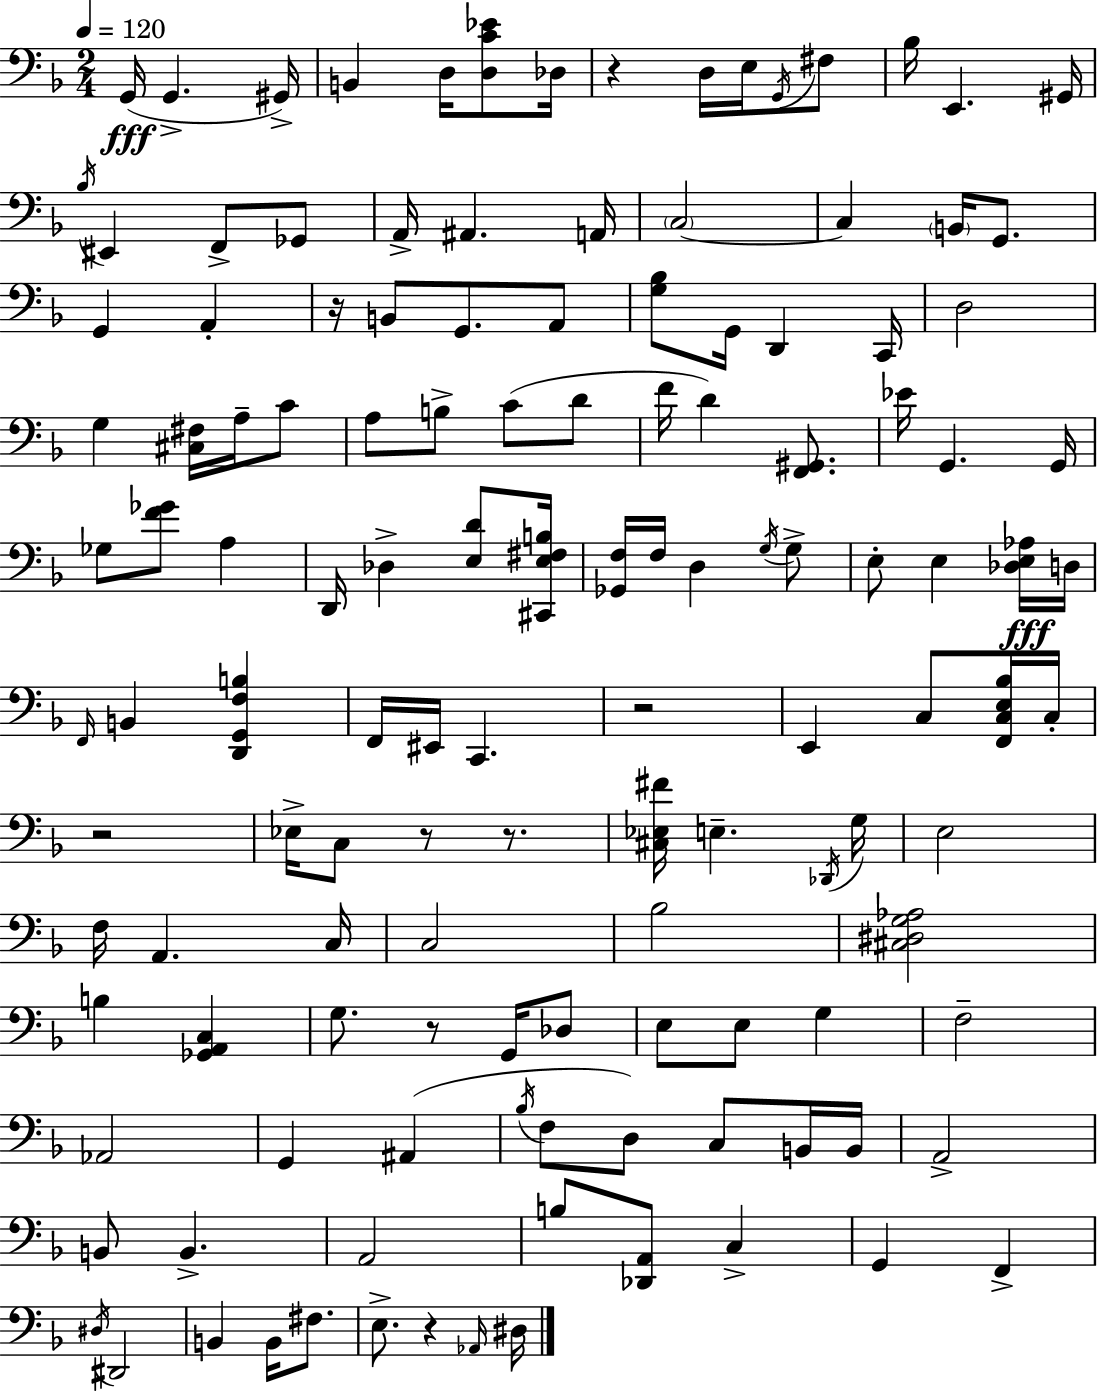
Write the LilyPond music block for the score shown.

{
  \clef bass
  \numericTimeSignature
  \time 2/4
  \key f \major
  \tempo 4 = 120
  g,16(\fff g,4.-> gis,16->) | b,4 d16 <d c' ees'>8 des16 | r4 d16 e16 \acciaccatura { g,16 } fis8 | bes16 e,4. gis,16 | \break \acciaccatura { bes16 } eis,4 f,8-> ges,8 | a,16-> ais,4. a,16 | \parenthesize c2~ | c4 \parenthesize b,16 g,8. | \break g,4 a,4-. | r16 b,8 g,8. a,8 | <g bes>8 g,16 d,4 c,16 | d2 | \break g4 <cis fis>16 a16-- c'8 | a8 b8-> c'8( d'8 | f'16 d'4) <f, gis,>8. | ees'16 g,4. g,16 | \break ges8 <f' ges'>8 a4 | d,16 des4-> <e d'>8 <cis, e fis b>16 | <ges, f>16 f16 d4 \acciaccatura { g16 } g8-> | e8-. e4 <des e aes>16\fff d16 | \break \grace { f,16 } b,4 <d, g, f b>4 | f,16 eis,16 c,4. | r2 | e,4 c8 <f, c e bes>16 c16-. | \break r2 | ees16-> c8 r8 r8. | <cis ees fis'>16 e4.-- \acciaccatura { des,16 } g16 | e2 | \break f16 a,4. c16 | c2 | bes2 | <cis dis g aes>2 | \break b4 <ges, a, c>4 | g8. r8 g,16 des8 | e8 e8 g4 | f2-- | \break aes,2 | g,4 ais,4( | \acciaccatura { bes16 } f8 d8) c8 b,16 b,16 | a,2-> | \break b,8 b,4.-> | a,2 | b8 <des, a,>8 c4-> | g,4 f,4-> | \break \acciaccatura { dis16 } dis,2 | b,4 b,16 fis8. | e8.-> r4 \grace { aes,16 } dis16 | \bar "|."
}